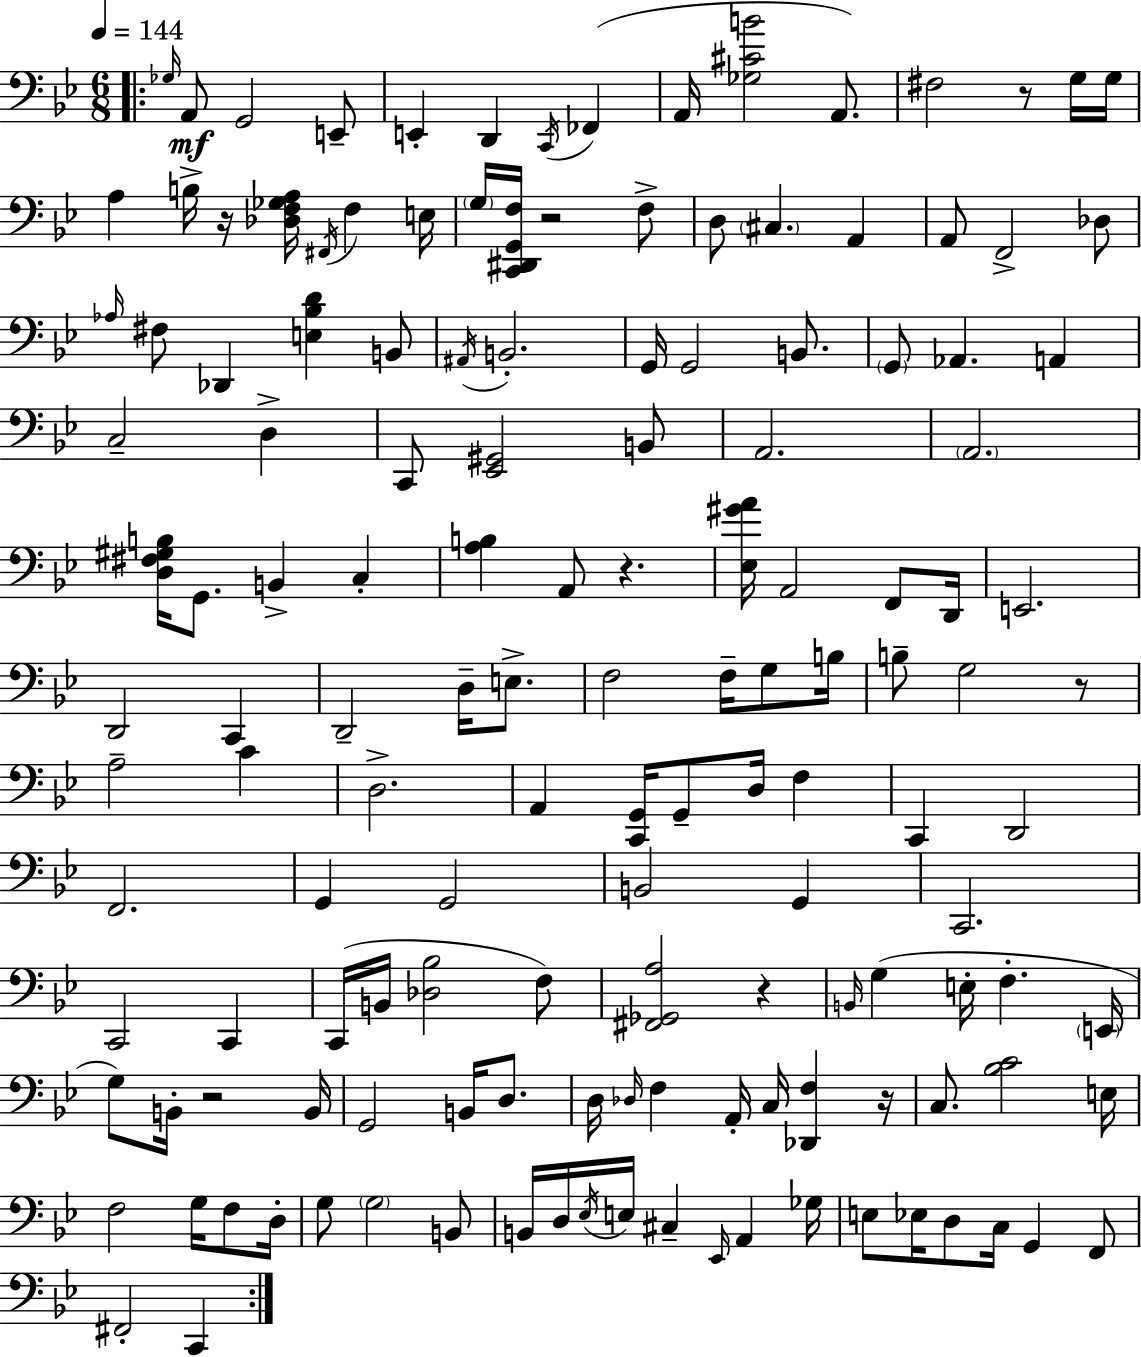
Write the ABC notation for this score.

X:1
T:
M:6/8
L:1/8
Q:1/4=144
K:Bb clef=bass
|: {_G,/2} !mf!A,, =G,,4 !tenuto!=E,, | .=E,,2 D,,2 {/C,,/2} (_F,,2 | A,,/2 [_G,^C=B]4 A,,3/2) | ^F,4 z G,/2 G,/2 |
A,2 !accent!=B,/2 z/2 [_D,F,_G,A,]/2 {/^F,,/2} =F,2 =E,/2 | G,/2 [C,,^D,,G,,F,]/2 z4 !accent!F, | D, ^C,3 A,,2 | A,, !accent!F,,4 _D, |
{_A,/2} ^F, _D,,2 [=E,B,=D]2 =B,, | {/^A,,/2} .=B,,6 | G,,/2 G,,4 =B,,3/2 | G,, _A,,3 =A,,2 |
!tenuto!C,4 !accent!D,2 | C,, [E,,^G,,]4 =B,, | A,,6 | A,,6 |
[D,^F,^G,=B,]/2 =G,,3/2 !accent!=B,,2 .C,2 | [A,=B,]2 A,, z3 | [E,^GA]/2 A,,4 F,, D,,/2 | =E,,6 |
D,,4 C,,2 | !tenuto!D,,4 !tenuto!D,/2 !accent!=E,3/2 | F,4 !tenuto!F,/2 G, =B,/2 | !tenuto!=B, G,4 z |
!tenuto!A,4 C2 | !accent!D,6 | A,,2 [C,,G,,]/2 !tenuto!G,, D,/2 F,2 | C,,2 D,,4 |
F,,6 | G,,2 G,,4 | =B,,4 G,,2 | C,,6 |
C,,4 C,,2 | (C,,/2 =B,,/2 [_D,_B,]4 F,) | [^F,,_G,,A,]4 z2 | {=B,,/2} (G,2 .=E,/2 .F,3 =E,,/2 |
G,) .=B,,/2 z4 =B,,/2 | G,,4 =B,,/2 D,3/2 | D,/2 {_D,/2} F,2 .A,,/2 C,/2 [_D,,F,]2 z/2 | C,3/2 [B,C]4 =E,/2 |
F,4 G,/2 F, .D,/2 | G, G,4 =B,, | =B,,/2 D,/2 {/E,/2} =E,/2 !tenuto!^C,2 {_E,,/2} A,,2 _G,/2 | =E, _E,/2 D, C,/2 G,,2 F,, |
.^F,,4 C,,2 :|